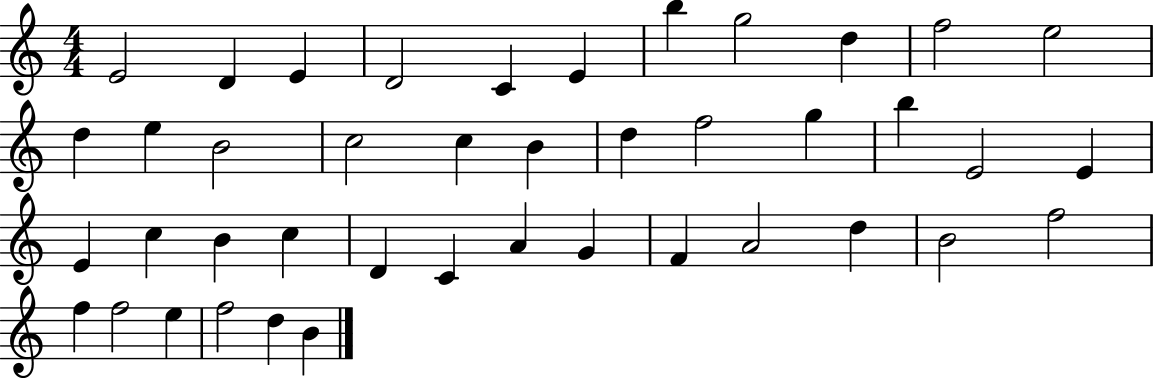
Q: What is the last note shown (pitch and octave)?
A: B4